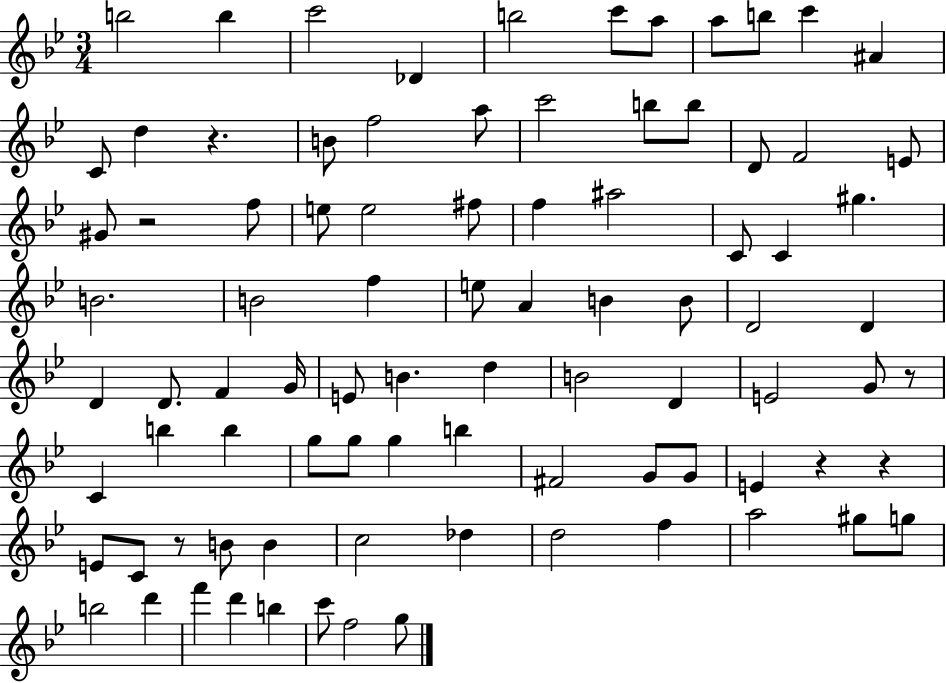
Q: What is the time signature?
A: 3/4